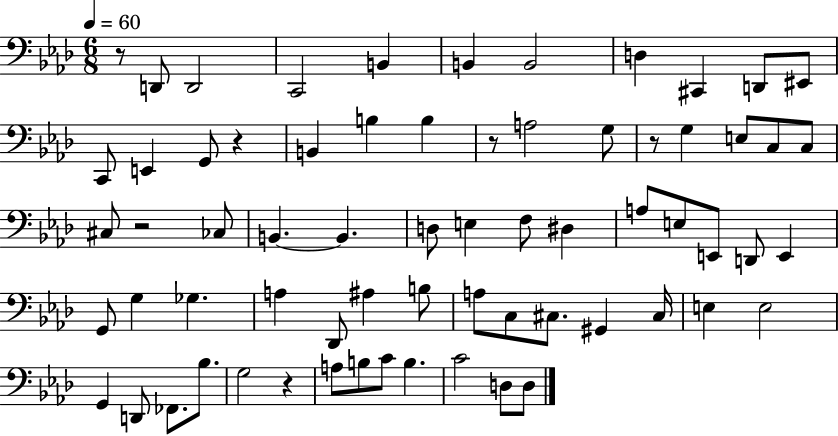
{
  \clef bass
  \numericTimeSignature
  \time 6/8
  \key aes \major
  \tempo 4 = 60
  r8 d,8 d,2 | c,2 b,4 | b,4 b,2 | d4 cis,4 d,8 eis,8 | \break c,8 e,4 g,8 r4 | b,4 b4 b4 | r8 a2 g8 | r8 g4 e8 c8 c8 | \break cis8 r2 ces8 | b,4.~ b,4. | d8 e4 f8 dis4 | a8 e8 e,8 d,8 e,4 | \break g,8 g4 ges4. | a4 des,8 ais4 b8 | a8 c8 cis8. gis,4 cis16 | e4 e2 | \break g,4 d,8 fes,8. bes8. | g2 r4 | a8 b8 c'8 b4. | c'2 d8 d8 | \break \bar "|."
}